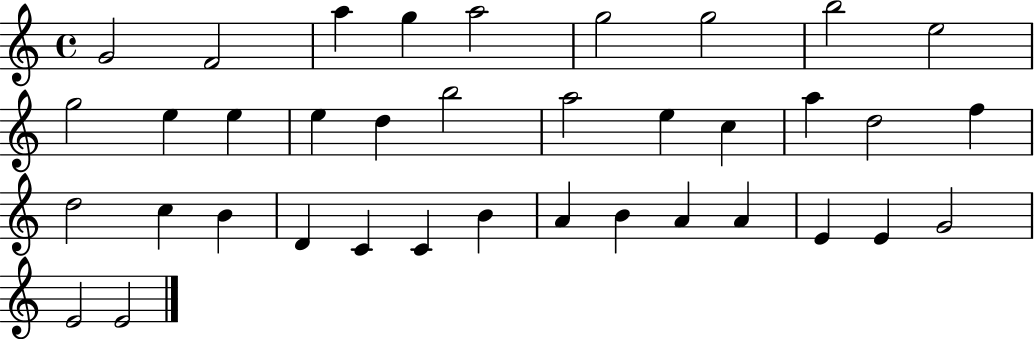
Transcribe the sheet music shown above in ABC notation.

X:1
T:
M:C
L:1/8
K:C
G4 F4 | a2 g2 a4 | g4 g4 | b4 e4 |
g4 e2 e2 | e2 d2 b4 | a4 e2 c2 | a2 d4 f2 |
d4 c2 B2 | D2 C2 C2 B2 | A2 B2 A2 A2 | E2 E2 G4 |
E4 E4 |]